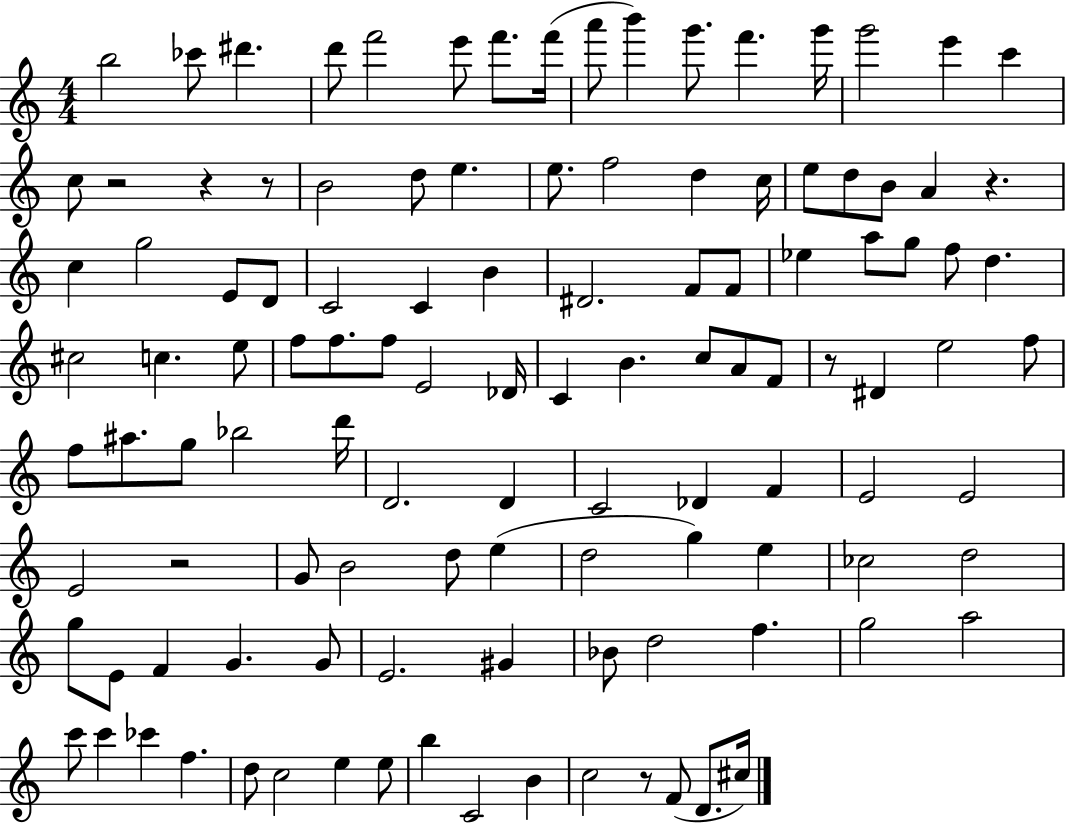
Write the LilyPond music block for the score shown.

{
  \clef treble
  \numericTimeSignature
  \time 4/4
  \key c \major
  b''2 ces'''8 dis'''4. | d'''8 f'''2 e'''8 f'''8. f'''16( | a'''8 b'''4) g'''8. f'''4. g'''16 | g'''2 e'''4 c'''4 | \break c''8 r2 r4 r8 | b'2 d''8 e''4. | e''8. f''2 d''4 c''16 | e''8 d''8 b'8 a'4 r4. | \break c''4 g''2 e'8 d'8 | c'2 c'4 b'4 | dis'2. f'8 f'8 | ees''4 a''8 g''8 f''8 d''4. | \break cis''2 c''4. e''8 | f''8 f''8. f''8 e'2 des'16 | c'4 b'4. c''8 a'8 f'8 | r8 dis'4 e''2 f''8 | \break f''8 ais''8. g''8 bes''2 d'''16 | d'2. d'4 | c'2 des'4 f'4 | e'2 e'2 | \break e'2 r2 | g'8 b'2 d''8 e''4( | d''2 g''4) e''4 | ces''2 d''2 | \break g''8 e'8 f'4 g'4. g'8 | e'2. gis'4 | bes'8 d''2 f''4. | g''2 a''2 | \break c'''8 c'''4 ces'''4 f''4. | d''8 c''2 e''4 e''8 | b''4 c'2 b'4 | c''2 r8 f'8( d'8. cis''16) | \break \bar "|."
}